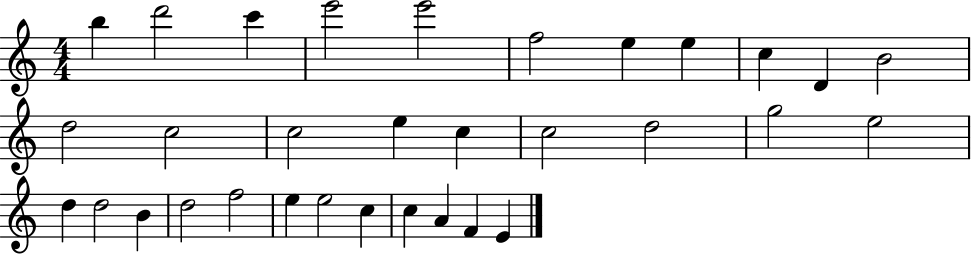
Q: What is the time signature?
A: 4/4